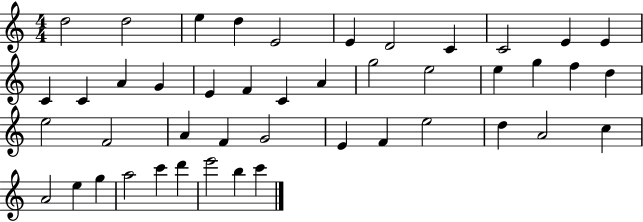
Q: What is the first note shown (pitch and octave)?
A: D5